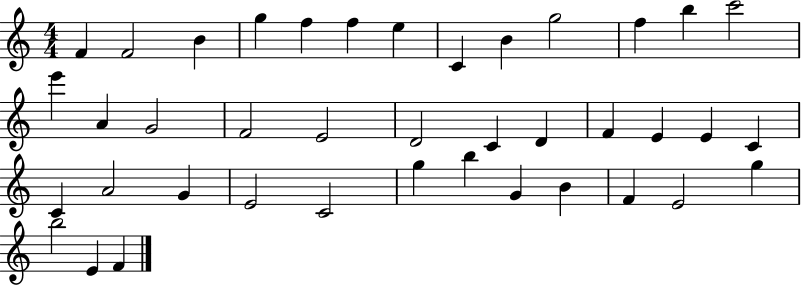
F4/q F4/h B4/q G5/q F5/q F5/q E5/q C4/q B4/q G5/h F5/q B5/q C6/h E6/q A4/q G4/h F4/h E4/h D4/h C4/q D4/q F4/q E4/q E4/q C4/q C4/q A4/h G4/q E4/h C4/h G5/q B5/q G4/q B4/q F4/q E4/h G5/q B5/h E4/q F4/q